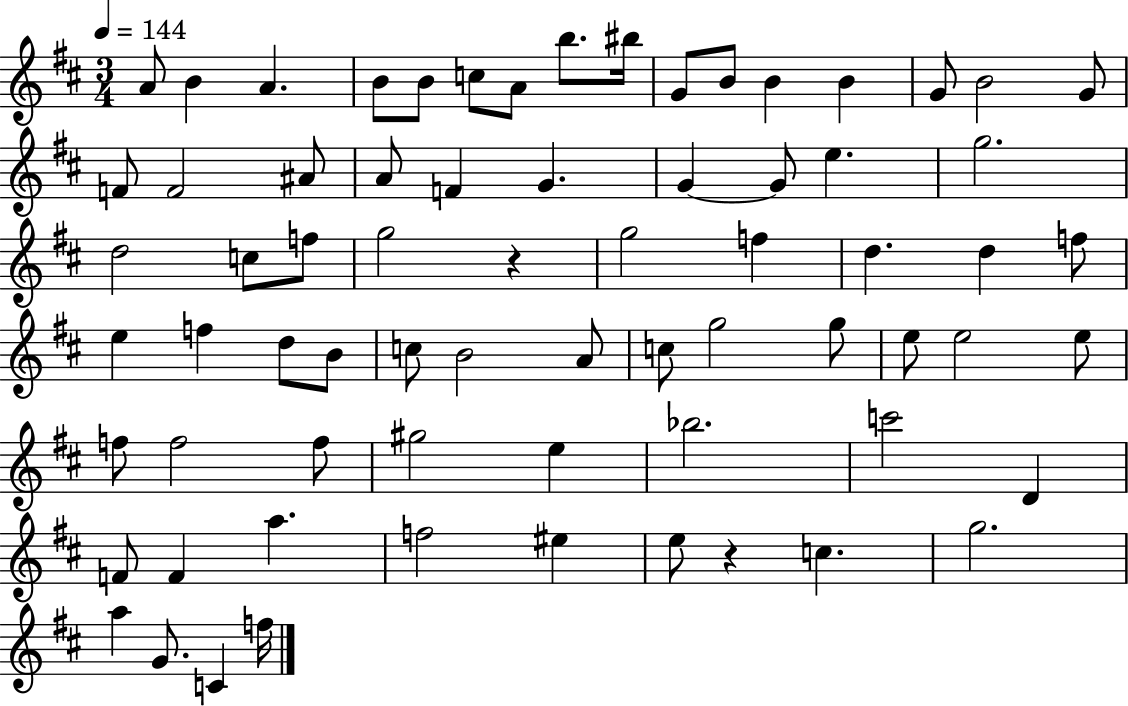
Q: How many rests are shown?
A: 2